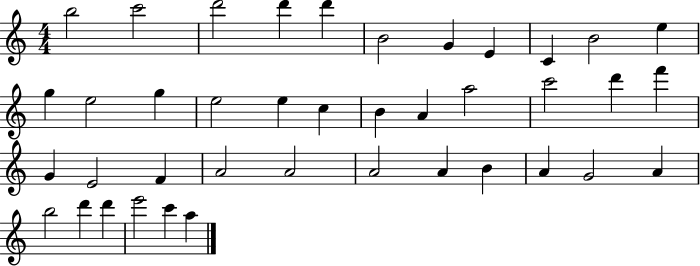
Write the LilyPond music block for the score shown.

{
  \clef treble
  \numericTimeSignature
  \time 4/4
  \key c \major
  b''2 c'''2 | d'''2 d'''4 d'''4 | b'2 g'4 e'4 | c'4 b'2 e''4 | \break g''4 e''2 g''4 | e''2 e''4 c''4 | b'4 a'4 a''2 | c'''2 d'''4 f'''4 | \break g'4 e'2 f'4 | a'2 a'2 | a'2 a'4 b'4 | a'4 g'2 a'4 | \break b''2 d'''4 d'''4 | e'''2 c'''4 a''4 | \bar "|."
}